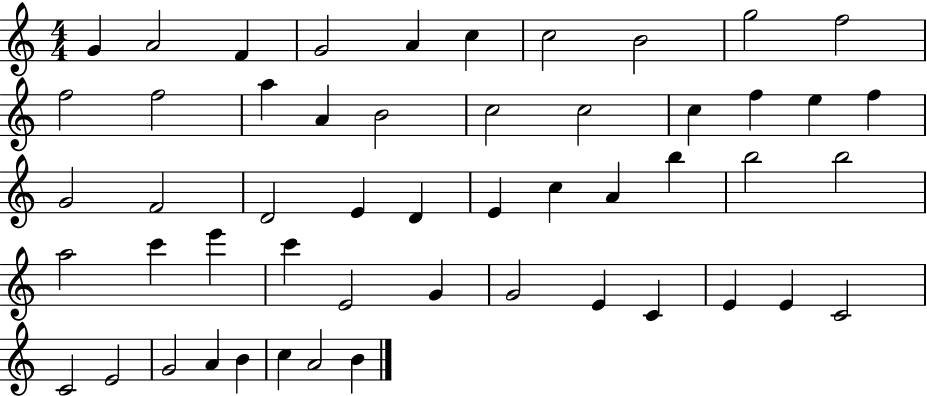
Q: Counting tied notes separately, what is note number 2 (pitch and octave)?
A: A4